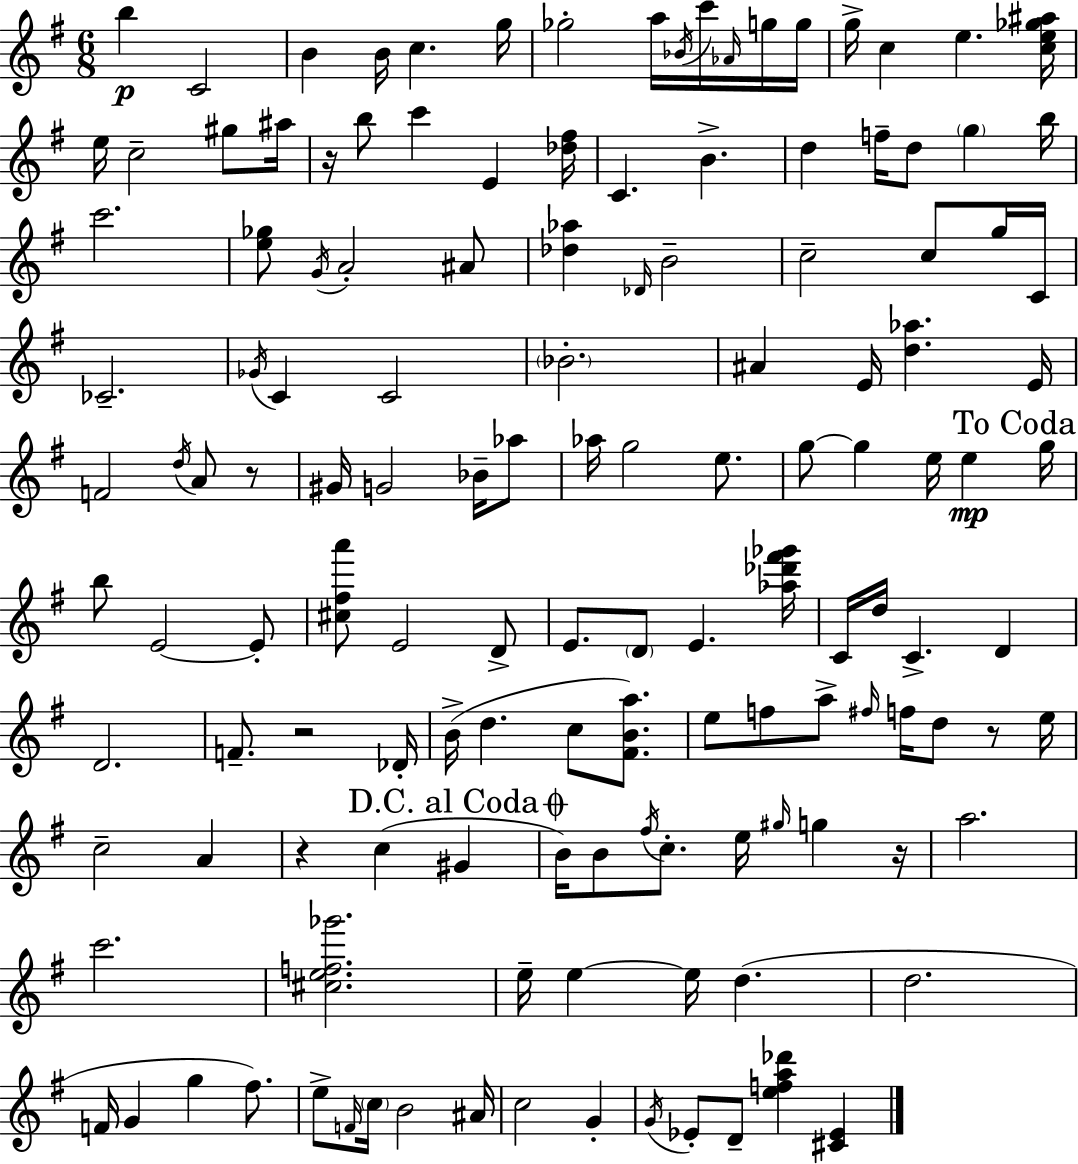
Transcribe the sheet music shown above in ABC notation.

X:1
T:
M:6/8
L:1/8
K:Em
!p!b2 C4 | B2 B/2 c3 g/2 | ._g4 a/2 {/_B/2} c'/2 {_A/2} =g/2 =g/2 | !accent!g/2 c2 e3 [ce_g^a]/2 |
e/2 !tenuto!c4 ^g ^a/2 | z/2 b c'2 E2 [_df]/2 | C3 !accent!B3 | d2 !tenuto!=f/2 d g2 b/2 |
c'6 | [e_g] {/=G/2} .A4 ^A | [_d_a]2 {_D/2} !tenuto!B4 | !tenuto!c4 c g/2 C/2 |
!tenuto!_C6 | {/_G/2} C2 C4 | ._B6 | ^A2 E/2 [d_a]3 E/2 |
=F4 {/d/2} A z | ^G/2 =G4 !tenuto!_B/2 _a | _a/2 g4 e3/2 | g- g2 e/2 !mp!e2 g/2 "^To Coda"|
b E4- .E | [^cfa'] E4 !accent!D | E3/2 D E3 [_a_d'f'_g']/2 | C/2 d/2 !accent!C3 D2 |
D6 | !tenuto!=F3/2 z4 ._D/2 | (!accent!B/2 d3 c [FBa]3/2) | e =f !accent!a {^f/2} =f/2 d z e/2 |
!tenuto!c4 A2 | z2 (c2 ^G2 "^D.C. al Coda"| !coda!B/2) B {/f/2} .c3/2 e/2 {^g/2} =g2 z/2 | a6 |
c'6 | [^ce=f_g']6 | !tenuto!e/2 e2- e/2 (d3 | d6 |
=F/2 G2 g2 ^f3/2) | !accent!e {=F/2} c/2 B4 ^A/2 | c4 .G2 | {/G/2} ._E !tenuto!D [=e=fa_d']2 [^C_E]2 |]